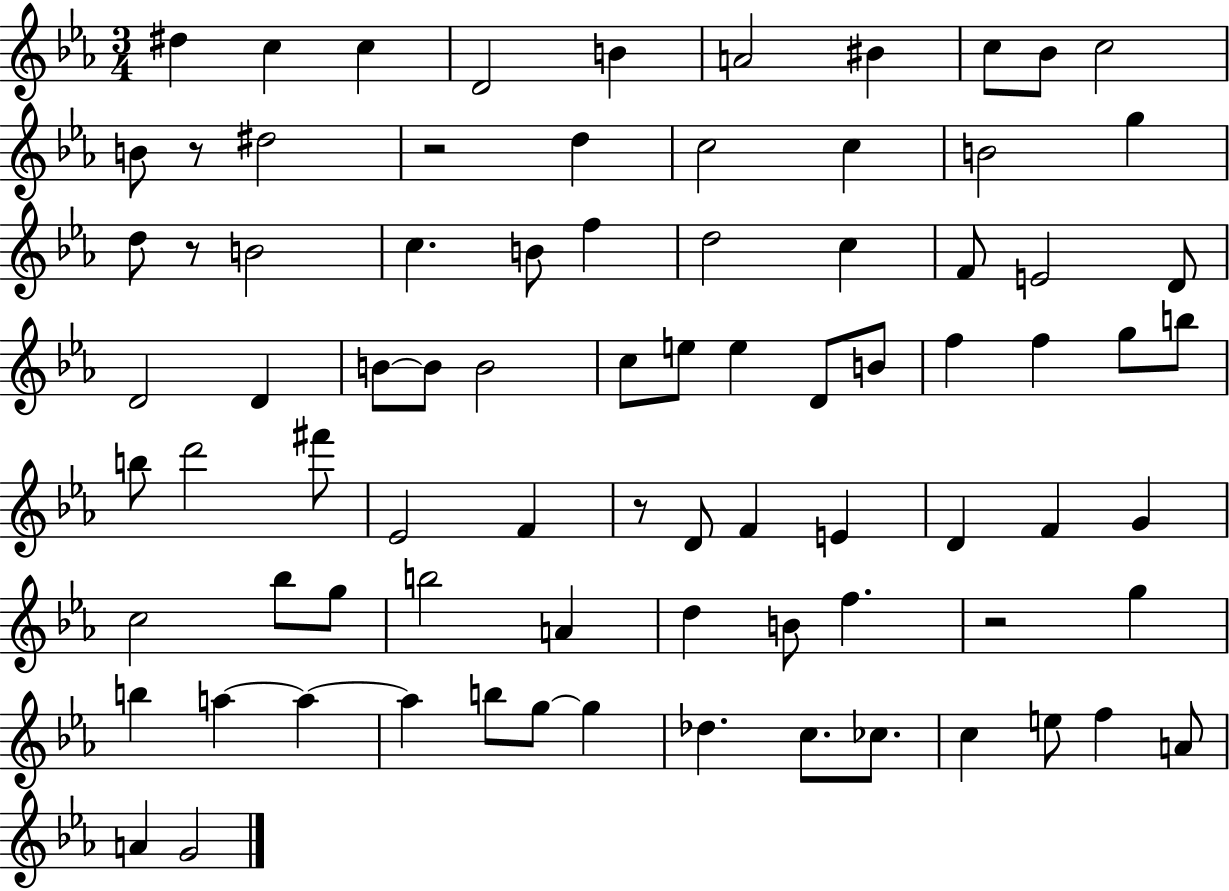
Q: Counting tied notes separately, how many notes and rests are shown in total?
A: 82